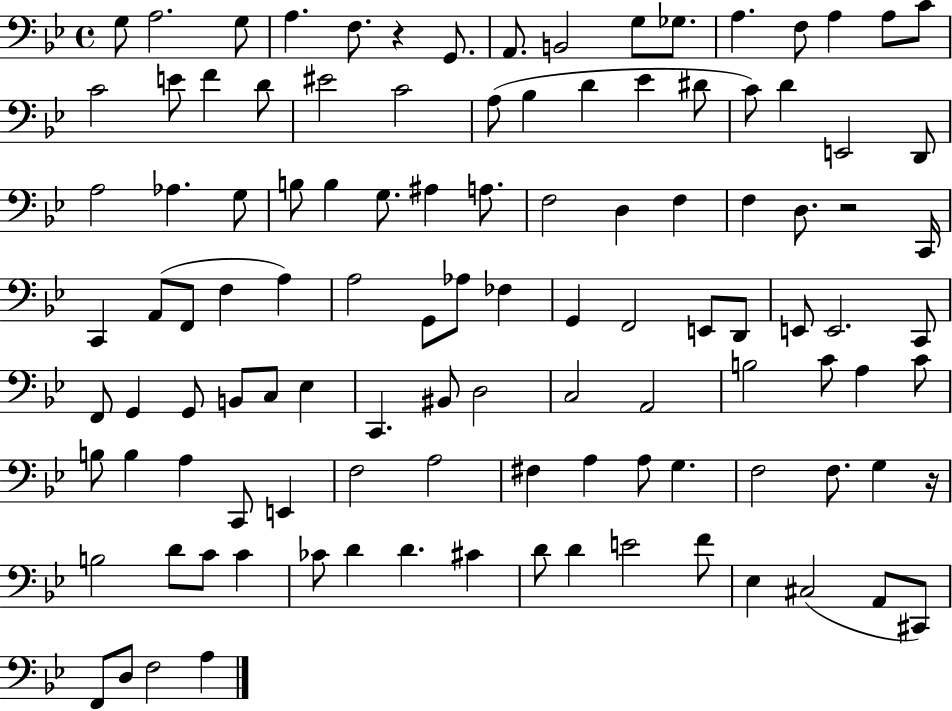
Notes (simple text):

G3/e A3/h. G3/e A3/q. F3/e. R/q G2/e. A2/e. B2/h G3/e Gb3/e. A3/q. F3/e A3/q A3/e C4/e C4/h E4/e F4/q D4/e E#4/h C4/h A3/e Bb3/q D4/q Eb4/q D#4/e C4/e D4/q E2/h D2/e A3/h Ab3/q. G3/e B3/e B3/q G3/e. A#3/q A3/e. F3/h D3/q F3/q F3/q D3/e. R/h C2/s C2/q A2/e F2/e F3/q A3/q A3/h G2/e Ab3/e Fb3/q G2/q F2/h E2/e D2/e E2/e E2/h. C2/e F2/e G2/q G2/e B2/e C3/e Eb3/q C2/q. B#2/e D3/h C3/h A2/h B3/h C4/e A3/q C4/e B3/e B3/q A3/q C2/e E2/q F3/h A3/h F#3/q A3/q A3/e G3/q. F3/h F3/e. G3/q R/s B3/h D4/e C4/e C4/q Cb4/e D4/q D4/q. C#4/q D4/e D4/q E4/h F4/e Eb3/q C#3/h A2/e C#2/e F2/e D3/e F3/h A3/q